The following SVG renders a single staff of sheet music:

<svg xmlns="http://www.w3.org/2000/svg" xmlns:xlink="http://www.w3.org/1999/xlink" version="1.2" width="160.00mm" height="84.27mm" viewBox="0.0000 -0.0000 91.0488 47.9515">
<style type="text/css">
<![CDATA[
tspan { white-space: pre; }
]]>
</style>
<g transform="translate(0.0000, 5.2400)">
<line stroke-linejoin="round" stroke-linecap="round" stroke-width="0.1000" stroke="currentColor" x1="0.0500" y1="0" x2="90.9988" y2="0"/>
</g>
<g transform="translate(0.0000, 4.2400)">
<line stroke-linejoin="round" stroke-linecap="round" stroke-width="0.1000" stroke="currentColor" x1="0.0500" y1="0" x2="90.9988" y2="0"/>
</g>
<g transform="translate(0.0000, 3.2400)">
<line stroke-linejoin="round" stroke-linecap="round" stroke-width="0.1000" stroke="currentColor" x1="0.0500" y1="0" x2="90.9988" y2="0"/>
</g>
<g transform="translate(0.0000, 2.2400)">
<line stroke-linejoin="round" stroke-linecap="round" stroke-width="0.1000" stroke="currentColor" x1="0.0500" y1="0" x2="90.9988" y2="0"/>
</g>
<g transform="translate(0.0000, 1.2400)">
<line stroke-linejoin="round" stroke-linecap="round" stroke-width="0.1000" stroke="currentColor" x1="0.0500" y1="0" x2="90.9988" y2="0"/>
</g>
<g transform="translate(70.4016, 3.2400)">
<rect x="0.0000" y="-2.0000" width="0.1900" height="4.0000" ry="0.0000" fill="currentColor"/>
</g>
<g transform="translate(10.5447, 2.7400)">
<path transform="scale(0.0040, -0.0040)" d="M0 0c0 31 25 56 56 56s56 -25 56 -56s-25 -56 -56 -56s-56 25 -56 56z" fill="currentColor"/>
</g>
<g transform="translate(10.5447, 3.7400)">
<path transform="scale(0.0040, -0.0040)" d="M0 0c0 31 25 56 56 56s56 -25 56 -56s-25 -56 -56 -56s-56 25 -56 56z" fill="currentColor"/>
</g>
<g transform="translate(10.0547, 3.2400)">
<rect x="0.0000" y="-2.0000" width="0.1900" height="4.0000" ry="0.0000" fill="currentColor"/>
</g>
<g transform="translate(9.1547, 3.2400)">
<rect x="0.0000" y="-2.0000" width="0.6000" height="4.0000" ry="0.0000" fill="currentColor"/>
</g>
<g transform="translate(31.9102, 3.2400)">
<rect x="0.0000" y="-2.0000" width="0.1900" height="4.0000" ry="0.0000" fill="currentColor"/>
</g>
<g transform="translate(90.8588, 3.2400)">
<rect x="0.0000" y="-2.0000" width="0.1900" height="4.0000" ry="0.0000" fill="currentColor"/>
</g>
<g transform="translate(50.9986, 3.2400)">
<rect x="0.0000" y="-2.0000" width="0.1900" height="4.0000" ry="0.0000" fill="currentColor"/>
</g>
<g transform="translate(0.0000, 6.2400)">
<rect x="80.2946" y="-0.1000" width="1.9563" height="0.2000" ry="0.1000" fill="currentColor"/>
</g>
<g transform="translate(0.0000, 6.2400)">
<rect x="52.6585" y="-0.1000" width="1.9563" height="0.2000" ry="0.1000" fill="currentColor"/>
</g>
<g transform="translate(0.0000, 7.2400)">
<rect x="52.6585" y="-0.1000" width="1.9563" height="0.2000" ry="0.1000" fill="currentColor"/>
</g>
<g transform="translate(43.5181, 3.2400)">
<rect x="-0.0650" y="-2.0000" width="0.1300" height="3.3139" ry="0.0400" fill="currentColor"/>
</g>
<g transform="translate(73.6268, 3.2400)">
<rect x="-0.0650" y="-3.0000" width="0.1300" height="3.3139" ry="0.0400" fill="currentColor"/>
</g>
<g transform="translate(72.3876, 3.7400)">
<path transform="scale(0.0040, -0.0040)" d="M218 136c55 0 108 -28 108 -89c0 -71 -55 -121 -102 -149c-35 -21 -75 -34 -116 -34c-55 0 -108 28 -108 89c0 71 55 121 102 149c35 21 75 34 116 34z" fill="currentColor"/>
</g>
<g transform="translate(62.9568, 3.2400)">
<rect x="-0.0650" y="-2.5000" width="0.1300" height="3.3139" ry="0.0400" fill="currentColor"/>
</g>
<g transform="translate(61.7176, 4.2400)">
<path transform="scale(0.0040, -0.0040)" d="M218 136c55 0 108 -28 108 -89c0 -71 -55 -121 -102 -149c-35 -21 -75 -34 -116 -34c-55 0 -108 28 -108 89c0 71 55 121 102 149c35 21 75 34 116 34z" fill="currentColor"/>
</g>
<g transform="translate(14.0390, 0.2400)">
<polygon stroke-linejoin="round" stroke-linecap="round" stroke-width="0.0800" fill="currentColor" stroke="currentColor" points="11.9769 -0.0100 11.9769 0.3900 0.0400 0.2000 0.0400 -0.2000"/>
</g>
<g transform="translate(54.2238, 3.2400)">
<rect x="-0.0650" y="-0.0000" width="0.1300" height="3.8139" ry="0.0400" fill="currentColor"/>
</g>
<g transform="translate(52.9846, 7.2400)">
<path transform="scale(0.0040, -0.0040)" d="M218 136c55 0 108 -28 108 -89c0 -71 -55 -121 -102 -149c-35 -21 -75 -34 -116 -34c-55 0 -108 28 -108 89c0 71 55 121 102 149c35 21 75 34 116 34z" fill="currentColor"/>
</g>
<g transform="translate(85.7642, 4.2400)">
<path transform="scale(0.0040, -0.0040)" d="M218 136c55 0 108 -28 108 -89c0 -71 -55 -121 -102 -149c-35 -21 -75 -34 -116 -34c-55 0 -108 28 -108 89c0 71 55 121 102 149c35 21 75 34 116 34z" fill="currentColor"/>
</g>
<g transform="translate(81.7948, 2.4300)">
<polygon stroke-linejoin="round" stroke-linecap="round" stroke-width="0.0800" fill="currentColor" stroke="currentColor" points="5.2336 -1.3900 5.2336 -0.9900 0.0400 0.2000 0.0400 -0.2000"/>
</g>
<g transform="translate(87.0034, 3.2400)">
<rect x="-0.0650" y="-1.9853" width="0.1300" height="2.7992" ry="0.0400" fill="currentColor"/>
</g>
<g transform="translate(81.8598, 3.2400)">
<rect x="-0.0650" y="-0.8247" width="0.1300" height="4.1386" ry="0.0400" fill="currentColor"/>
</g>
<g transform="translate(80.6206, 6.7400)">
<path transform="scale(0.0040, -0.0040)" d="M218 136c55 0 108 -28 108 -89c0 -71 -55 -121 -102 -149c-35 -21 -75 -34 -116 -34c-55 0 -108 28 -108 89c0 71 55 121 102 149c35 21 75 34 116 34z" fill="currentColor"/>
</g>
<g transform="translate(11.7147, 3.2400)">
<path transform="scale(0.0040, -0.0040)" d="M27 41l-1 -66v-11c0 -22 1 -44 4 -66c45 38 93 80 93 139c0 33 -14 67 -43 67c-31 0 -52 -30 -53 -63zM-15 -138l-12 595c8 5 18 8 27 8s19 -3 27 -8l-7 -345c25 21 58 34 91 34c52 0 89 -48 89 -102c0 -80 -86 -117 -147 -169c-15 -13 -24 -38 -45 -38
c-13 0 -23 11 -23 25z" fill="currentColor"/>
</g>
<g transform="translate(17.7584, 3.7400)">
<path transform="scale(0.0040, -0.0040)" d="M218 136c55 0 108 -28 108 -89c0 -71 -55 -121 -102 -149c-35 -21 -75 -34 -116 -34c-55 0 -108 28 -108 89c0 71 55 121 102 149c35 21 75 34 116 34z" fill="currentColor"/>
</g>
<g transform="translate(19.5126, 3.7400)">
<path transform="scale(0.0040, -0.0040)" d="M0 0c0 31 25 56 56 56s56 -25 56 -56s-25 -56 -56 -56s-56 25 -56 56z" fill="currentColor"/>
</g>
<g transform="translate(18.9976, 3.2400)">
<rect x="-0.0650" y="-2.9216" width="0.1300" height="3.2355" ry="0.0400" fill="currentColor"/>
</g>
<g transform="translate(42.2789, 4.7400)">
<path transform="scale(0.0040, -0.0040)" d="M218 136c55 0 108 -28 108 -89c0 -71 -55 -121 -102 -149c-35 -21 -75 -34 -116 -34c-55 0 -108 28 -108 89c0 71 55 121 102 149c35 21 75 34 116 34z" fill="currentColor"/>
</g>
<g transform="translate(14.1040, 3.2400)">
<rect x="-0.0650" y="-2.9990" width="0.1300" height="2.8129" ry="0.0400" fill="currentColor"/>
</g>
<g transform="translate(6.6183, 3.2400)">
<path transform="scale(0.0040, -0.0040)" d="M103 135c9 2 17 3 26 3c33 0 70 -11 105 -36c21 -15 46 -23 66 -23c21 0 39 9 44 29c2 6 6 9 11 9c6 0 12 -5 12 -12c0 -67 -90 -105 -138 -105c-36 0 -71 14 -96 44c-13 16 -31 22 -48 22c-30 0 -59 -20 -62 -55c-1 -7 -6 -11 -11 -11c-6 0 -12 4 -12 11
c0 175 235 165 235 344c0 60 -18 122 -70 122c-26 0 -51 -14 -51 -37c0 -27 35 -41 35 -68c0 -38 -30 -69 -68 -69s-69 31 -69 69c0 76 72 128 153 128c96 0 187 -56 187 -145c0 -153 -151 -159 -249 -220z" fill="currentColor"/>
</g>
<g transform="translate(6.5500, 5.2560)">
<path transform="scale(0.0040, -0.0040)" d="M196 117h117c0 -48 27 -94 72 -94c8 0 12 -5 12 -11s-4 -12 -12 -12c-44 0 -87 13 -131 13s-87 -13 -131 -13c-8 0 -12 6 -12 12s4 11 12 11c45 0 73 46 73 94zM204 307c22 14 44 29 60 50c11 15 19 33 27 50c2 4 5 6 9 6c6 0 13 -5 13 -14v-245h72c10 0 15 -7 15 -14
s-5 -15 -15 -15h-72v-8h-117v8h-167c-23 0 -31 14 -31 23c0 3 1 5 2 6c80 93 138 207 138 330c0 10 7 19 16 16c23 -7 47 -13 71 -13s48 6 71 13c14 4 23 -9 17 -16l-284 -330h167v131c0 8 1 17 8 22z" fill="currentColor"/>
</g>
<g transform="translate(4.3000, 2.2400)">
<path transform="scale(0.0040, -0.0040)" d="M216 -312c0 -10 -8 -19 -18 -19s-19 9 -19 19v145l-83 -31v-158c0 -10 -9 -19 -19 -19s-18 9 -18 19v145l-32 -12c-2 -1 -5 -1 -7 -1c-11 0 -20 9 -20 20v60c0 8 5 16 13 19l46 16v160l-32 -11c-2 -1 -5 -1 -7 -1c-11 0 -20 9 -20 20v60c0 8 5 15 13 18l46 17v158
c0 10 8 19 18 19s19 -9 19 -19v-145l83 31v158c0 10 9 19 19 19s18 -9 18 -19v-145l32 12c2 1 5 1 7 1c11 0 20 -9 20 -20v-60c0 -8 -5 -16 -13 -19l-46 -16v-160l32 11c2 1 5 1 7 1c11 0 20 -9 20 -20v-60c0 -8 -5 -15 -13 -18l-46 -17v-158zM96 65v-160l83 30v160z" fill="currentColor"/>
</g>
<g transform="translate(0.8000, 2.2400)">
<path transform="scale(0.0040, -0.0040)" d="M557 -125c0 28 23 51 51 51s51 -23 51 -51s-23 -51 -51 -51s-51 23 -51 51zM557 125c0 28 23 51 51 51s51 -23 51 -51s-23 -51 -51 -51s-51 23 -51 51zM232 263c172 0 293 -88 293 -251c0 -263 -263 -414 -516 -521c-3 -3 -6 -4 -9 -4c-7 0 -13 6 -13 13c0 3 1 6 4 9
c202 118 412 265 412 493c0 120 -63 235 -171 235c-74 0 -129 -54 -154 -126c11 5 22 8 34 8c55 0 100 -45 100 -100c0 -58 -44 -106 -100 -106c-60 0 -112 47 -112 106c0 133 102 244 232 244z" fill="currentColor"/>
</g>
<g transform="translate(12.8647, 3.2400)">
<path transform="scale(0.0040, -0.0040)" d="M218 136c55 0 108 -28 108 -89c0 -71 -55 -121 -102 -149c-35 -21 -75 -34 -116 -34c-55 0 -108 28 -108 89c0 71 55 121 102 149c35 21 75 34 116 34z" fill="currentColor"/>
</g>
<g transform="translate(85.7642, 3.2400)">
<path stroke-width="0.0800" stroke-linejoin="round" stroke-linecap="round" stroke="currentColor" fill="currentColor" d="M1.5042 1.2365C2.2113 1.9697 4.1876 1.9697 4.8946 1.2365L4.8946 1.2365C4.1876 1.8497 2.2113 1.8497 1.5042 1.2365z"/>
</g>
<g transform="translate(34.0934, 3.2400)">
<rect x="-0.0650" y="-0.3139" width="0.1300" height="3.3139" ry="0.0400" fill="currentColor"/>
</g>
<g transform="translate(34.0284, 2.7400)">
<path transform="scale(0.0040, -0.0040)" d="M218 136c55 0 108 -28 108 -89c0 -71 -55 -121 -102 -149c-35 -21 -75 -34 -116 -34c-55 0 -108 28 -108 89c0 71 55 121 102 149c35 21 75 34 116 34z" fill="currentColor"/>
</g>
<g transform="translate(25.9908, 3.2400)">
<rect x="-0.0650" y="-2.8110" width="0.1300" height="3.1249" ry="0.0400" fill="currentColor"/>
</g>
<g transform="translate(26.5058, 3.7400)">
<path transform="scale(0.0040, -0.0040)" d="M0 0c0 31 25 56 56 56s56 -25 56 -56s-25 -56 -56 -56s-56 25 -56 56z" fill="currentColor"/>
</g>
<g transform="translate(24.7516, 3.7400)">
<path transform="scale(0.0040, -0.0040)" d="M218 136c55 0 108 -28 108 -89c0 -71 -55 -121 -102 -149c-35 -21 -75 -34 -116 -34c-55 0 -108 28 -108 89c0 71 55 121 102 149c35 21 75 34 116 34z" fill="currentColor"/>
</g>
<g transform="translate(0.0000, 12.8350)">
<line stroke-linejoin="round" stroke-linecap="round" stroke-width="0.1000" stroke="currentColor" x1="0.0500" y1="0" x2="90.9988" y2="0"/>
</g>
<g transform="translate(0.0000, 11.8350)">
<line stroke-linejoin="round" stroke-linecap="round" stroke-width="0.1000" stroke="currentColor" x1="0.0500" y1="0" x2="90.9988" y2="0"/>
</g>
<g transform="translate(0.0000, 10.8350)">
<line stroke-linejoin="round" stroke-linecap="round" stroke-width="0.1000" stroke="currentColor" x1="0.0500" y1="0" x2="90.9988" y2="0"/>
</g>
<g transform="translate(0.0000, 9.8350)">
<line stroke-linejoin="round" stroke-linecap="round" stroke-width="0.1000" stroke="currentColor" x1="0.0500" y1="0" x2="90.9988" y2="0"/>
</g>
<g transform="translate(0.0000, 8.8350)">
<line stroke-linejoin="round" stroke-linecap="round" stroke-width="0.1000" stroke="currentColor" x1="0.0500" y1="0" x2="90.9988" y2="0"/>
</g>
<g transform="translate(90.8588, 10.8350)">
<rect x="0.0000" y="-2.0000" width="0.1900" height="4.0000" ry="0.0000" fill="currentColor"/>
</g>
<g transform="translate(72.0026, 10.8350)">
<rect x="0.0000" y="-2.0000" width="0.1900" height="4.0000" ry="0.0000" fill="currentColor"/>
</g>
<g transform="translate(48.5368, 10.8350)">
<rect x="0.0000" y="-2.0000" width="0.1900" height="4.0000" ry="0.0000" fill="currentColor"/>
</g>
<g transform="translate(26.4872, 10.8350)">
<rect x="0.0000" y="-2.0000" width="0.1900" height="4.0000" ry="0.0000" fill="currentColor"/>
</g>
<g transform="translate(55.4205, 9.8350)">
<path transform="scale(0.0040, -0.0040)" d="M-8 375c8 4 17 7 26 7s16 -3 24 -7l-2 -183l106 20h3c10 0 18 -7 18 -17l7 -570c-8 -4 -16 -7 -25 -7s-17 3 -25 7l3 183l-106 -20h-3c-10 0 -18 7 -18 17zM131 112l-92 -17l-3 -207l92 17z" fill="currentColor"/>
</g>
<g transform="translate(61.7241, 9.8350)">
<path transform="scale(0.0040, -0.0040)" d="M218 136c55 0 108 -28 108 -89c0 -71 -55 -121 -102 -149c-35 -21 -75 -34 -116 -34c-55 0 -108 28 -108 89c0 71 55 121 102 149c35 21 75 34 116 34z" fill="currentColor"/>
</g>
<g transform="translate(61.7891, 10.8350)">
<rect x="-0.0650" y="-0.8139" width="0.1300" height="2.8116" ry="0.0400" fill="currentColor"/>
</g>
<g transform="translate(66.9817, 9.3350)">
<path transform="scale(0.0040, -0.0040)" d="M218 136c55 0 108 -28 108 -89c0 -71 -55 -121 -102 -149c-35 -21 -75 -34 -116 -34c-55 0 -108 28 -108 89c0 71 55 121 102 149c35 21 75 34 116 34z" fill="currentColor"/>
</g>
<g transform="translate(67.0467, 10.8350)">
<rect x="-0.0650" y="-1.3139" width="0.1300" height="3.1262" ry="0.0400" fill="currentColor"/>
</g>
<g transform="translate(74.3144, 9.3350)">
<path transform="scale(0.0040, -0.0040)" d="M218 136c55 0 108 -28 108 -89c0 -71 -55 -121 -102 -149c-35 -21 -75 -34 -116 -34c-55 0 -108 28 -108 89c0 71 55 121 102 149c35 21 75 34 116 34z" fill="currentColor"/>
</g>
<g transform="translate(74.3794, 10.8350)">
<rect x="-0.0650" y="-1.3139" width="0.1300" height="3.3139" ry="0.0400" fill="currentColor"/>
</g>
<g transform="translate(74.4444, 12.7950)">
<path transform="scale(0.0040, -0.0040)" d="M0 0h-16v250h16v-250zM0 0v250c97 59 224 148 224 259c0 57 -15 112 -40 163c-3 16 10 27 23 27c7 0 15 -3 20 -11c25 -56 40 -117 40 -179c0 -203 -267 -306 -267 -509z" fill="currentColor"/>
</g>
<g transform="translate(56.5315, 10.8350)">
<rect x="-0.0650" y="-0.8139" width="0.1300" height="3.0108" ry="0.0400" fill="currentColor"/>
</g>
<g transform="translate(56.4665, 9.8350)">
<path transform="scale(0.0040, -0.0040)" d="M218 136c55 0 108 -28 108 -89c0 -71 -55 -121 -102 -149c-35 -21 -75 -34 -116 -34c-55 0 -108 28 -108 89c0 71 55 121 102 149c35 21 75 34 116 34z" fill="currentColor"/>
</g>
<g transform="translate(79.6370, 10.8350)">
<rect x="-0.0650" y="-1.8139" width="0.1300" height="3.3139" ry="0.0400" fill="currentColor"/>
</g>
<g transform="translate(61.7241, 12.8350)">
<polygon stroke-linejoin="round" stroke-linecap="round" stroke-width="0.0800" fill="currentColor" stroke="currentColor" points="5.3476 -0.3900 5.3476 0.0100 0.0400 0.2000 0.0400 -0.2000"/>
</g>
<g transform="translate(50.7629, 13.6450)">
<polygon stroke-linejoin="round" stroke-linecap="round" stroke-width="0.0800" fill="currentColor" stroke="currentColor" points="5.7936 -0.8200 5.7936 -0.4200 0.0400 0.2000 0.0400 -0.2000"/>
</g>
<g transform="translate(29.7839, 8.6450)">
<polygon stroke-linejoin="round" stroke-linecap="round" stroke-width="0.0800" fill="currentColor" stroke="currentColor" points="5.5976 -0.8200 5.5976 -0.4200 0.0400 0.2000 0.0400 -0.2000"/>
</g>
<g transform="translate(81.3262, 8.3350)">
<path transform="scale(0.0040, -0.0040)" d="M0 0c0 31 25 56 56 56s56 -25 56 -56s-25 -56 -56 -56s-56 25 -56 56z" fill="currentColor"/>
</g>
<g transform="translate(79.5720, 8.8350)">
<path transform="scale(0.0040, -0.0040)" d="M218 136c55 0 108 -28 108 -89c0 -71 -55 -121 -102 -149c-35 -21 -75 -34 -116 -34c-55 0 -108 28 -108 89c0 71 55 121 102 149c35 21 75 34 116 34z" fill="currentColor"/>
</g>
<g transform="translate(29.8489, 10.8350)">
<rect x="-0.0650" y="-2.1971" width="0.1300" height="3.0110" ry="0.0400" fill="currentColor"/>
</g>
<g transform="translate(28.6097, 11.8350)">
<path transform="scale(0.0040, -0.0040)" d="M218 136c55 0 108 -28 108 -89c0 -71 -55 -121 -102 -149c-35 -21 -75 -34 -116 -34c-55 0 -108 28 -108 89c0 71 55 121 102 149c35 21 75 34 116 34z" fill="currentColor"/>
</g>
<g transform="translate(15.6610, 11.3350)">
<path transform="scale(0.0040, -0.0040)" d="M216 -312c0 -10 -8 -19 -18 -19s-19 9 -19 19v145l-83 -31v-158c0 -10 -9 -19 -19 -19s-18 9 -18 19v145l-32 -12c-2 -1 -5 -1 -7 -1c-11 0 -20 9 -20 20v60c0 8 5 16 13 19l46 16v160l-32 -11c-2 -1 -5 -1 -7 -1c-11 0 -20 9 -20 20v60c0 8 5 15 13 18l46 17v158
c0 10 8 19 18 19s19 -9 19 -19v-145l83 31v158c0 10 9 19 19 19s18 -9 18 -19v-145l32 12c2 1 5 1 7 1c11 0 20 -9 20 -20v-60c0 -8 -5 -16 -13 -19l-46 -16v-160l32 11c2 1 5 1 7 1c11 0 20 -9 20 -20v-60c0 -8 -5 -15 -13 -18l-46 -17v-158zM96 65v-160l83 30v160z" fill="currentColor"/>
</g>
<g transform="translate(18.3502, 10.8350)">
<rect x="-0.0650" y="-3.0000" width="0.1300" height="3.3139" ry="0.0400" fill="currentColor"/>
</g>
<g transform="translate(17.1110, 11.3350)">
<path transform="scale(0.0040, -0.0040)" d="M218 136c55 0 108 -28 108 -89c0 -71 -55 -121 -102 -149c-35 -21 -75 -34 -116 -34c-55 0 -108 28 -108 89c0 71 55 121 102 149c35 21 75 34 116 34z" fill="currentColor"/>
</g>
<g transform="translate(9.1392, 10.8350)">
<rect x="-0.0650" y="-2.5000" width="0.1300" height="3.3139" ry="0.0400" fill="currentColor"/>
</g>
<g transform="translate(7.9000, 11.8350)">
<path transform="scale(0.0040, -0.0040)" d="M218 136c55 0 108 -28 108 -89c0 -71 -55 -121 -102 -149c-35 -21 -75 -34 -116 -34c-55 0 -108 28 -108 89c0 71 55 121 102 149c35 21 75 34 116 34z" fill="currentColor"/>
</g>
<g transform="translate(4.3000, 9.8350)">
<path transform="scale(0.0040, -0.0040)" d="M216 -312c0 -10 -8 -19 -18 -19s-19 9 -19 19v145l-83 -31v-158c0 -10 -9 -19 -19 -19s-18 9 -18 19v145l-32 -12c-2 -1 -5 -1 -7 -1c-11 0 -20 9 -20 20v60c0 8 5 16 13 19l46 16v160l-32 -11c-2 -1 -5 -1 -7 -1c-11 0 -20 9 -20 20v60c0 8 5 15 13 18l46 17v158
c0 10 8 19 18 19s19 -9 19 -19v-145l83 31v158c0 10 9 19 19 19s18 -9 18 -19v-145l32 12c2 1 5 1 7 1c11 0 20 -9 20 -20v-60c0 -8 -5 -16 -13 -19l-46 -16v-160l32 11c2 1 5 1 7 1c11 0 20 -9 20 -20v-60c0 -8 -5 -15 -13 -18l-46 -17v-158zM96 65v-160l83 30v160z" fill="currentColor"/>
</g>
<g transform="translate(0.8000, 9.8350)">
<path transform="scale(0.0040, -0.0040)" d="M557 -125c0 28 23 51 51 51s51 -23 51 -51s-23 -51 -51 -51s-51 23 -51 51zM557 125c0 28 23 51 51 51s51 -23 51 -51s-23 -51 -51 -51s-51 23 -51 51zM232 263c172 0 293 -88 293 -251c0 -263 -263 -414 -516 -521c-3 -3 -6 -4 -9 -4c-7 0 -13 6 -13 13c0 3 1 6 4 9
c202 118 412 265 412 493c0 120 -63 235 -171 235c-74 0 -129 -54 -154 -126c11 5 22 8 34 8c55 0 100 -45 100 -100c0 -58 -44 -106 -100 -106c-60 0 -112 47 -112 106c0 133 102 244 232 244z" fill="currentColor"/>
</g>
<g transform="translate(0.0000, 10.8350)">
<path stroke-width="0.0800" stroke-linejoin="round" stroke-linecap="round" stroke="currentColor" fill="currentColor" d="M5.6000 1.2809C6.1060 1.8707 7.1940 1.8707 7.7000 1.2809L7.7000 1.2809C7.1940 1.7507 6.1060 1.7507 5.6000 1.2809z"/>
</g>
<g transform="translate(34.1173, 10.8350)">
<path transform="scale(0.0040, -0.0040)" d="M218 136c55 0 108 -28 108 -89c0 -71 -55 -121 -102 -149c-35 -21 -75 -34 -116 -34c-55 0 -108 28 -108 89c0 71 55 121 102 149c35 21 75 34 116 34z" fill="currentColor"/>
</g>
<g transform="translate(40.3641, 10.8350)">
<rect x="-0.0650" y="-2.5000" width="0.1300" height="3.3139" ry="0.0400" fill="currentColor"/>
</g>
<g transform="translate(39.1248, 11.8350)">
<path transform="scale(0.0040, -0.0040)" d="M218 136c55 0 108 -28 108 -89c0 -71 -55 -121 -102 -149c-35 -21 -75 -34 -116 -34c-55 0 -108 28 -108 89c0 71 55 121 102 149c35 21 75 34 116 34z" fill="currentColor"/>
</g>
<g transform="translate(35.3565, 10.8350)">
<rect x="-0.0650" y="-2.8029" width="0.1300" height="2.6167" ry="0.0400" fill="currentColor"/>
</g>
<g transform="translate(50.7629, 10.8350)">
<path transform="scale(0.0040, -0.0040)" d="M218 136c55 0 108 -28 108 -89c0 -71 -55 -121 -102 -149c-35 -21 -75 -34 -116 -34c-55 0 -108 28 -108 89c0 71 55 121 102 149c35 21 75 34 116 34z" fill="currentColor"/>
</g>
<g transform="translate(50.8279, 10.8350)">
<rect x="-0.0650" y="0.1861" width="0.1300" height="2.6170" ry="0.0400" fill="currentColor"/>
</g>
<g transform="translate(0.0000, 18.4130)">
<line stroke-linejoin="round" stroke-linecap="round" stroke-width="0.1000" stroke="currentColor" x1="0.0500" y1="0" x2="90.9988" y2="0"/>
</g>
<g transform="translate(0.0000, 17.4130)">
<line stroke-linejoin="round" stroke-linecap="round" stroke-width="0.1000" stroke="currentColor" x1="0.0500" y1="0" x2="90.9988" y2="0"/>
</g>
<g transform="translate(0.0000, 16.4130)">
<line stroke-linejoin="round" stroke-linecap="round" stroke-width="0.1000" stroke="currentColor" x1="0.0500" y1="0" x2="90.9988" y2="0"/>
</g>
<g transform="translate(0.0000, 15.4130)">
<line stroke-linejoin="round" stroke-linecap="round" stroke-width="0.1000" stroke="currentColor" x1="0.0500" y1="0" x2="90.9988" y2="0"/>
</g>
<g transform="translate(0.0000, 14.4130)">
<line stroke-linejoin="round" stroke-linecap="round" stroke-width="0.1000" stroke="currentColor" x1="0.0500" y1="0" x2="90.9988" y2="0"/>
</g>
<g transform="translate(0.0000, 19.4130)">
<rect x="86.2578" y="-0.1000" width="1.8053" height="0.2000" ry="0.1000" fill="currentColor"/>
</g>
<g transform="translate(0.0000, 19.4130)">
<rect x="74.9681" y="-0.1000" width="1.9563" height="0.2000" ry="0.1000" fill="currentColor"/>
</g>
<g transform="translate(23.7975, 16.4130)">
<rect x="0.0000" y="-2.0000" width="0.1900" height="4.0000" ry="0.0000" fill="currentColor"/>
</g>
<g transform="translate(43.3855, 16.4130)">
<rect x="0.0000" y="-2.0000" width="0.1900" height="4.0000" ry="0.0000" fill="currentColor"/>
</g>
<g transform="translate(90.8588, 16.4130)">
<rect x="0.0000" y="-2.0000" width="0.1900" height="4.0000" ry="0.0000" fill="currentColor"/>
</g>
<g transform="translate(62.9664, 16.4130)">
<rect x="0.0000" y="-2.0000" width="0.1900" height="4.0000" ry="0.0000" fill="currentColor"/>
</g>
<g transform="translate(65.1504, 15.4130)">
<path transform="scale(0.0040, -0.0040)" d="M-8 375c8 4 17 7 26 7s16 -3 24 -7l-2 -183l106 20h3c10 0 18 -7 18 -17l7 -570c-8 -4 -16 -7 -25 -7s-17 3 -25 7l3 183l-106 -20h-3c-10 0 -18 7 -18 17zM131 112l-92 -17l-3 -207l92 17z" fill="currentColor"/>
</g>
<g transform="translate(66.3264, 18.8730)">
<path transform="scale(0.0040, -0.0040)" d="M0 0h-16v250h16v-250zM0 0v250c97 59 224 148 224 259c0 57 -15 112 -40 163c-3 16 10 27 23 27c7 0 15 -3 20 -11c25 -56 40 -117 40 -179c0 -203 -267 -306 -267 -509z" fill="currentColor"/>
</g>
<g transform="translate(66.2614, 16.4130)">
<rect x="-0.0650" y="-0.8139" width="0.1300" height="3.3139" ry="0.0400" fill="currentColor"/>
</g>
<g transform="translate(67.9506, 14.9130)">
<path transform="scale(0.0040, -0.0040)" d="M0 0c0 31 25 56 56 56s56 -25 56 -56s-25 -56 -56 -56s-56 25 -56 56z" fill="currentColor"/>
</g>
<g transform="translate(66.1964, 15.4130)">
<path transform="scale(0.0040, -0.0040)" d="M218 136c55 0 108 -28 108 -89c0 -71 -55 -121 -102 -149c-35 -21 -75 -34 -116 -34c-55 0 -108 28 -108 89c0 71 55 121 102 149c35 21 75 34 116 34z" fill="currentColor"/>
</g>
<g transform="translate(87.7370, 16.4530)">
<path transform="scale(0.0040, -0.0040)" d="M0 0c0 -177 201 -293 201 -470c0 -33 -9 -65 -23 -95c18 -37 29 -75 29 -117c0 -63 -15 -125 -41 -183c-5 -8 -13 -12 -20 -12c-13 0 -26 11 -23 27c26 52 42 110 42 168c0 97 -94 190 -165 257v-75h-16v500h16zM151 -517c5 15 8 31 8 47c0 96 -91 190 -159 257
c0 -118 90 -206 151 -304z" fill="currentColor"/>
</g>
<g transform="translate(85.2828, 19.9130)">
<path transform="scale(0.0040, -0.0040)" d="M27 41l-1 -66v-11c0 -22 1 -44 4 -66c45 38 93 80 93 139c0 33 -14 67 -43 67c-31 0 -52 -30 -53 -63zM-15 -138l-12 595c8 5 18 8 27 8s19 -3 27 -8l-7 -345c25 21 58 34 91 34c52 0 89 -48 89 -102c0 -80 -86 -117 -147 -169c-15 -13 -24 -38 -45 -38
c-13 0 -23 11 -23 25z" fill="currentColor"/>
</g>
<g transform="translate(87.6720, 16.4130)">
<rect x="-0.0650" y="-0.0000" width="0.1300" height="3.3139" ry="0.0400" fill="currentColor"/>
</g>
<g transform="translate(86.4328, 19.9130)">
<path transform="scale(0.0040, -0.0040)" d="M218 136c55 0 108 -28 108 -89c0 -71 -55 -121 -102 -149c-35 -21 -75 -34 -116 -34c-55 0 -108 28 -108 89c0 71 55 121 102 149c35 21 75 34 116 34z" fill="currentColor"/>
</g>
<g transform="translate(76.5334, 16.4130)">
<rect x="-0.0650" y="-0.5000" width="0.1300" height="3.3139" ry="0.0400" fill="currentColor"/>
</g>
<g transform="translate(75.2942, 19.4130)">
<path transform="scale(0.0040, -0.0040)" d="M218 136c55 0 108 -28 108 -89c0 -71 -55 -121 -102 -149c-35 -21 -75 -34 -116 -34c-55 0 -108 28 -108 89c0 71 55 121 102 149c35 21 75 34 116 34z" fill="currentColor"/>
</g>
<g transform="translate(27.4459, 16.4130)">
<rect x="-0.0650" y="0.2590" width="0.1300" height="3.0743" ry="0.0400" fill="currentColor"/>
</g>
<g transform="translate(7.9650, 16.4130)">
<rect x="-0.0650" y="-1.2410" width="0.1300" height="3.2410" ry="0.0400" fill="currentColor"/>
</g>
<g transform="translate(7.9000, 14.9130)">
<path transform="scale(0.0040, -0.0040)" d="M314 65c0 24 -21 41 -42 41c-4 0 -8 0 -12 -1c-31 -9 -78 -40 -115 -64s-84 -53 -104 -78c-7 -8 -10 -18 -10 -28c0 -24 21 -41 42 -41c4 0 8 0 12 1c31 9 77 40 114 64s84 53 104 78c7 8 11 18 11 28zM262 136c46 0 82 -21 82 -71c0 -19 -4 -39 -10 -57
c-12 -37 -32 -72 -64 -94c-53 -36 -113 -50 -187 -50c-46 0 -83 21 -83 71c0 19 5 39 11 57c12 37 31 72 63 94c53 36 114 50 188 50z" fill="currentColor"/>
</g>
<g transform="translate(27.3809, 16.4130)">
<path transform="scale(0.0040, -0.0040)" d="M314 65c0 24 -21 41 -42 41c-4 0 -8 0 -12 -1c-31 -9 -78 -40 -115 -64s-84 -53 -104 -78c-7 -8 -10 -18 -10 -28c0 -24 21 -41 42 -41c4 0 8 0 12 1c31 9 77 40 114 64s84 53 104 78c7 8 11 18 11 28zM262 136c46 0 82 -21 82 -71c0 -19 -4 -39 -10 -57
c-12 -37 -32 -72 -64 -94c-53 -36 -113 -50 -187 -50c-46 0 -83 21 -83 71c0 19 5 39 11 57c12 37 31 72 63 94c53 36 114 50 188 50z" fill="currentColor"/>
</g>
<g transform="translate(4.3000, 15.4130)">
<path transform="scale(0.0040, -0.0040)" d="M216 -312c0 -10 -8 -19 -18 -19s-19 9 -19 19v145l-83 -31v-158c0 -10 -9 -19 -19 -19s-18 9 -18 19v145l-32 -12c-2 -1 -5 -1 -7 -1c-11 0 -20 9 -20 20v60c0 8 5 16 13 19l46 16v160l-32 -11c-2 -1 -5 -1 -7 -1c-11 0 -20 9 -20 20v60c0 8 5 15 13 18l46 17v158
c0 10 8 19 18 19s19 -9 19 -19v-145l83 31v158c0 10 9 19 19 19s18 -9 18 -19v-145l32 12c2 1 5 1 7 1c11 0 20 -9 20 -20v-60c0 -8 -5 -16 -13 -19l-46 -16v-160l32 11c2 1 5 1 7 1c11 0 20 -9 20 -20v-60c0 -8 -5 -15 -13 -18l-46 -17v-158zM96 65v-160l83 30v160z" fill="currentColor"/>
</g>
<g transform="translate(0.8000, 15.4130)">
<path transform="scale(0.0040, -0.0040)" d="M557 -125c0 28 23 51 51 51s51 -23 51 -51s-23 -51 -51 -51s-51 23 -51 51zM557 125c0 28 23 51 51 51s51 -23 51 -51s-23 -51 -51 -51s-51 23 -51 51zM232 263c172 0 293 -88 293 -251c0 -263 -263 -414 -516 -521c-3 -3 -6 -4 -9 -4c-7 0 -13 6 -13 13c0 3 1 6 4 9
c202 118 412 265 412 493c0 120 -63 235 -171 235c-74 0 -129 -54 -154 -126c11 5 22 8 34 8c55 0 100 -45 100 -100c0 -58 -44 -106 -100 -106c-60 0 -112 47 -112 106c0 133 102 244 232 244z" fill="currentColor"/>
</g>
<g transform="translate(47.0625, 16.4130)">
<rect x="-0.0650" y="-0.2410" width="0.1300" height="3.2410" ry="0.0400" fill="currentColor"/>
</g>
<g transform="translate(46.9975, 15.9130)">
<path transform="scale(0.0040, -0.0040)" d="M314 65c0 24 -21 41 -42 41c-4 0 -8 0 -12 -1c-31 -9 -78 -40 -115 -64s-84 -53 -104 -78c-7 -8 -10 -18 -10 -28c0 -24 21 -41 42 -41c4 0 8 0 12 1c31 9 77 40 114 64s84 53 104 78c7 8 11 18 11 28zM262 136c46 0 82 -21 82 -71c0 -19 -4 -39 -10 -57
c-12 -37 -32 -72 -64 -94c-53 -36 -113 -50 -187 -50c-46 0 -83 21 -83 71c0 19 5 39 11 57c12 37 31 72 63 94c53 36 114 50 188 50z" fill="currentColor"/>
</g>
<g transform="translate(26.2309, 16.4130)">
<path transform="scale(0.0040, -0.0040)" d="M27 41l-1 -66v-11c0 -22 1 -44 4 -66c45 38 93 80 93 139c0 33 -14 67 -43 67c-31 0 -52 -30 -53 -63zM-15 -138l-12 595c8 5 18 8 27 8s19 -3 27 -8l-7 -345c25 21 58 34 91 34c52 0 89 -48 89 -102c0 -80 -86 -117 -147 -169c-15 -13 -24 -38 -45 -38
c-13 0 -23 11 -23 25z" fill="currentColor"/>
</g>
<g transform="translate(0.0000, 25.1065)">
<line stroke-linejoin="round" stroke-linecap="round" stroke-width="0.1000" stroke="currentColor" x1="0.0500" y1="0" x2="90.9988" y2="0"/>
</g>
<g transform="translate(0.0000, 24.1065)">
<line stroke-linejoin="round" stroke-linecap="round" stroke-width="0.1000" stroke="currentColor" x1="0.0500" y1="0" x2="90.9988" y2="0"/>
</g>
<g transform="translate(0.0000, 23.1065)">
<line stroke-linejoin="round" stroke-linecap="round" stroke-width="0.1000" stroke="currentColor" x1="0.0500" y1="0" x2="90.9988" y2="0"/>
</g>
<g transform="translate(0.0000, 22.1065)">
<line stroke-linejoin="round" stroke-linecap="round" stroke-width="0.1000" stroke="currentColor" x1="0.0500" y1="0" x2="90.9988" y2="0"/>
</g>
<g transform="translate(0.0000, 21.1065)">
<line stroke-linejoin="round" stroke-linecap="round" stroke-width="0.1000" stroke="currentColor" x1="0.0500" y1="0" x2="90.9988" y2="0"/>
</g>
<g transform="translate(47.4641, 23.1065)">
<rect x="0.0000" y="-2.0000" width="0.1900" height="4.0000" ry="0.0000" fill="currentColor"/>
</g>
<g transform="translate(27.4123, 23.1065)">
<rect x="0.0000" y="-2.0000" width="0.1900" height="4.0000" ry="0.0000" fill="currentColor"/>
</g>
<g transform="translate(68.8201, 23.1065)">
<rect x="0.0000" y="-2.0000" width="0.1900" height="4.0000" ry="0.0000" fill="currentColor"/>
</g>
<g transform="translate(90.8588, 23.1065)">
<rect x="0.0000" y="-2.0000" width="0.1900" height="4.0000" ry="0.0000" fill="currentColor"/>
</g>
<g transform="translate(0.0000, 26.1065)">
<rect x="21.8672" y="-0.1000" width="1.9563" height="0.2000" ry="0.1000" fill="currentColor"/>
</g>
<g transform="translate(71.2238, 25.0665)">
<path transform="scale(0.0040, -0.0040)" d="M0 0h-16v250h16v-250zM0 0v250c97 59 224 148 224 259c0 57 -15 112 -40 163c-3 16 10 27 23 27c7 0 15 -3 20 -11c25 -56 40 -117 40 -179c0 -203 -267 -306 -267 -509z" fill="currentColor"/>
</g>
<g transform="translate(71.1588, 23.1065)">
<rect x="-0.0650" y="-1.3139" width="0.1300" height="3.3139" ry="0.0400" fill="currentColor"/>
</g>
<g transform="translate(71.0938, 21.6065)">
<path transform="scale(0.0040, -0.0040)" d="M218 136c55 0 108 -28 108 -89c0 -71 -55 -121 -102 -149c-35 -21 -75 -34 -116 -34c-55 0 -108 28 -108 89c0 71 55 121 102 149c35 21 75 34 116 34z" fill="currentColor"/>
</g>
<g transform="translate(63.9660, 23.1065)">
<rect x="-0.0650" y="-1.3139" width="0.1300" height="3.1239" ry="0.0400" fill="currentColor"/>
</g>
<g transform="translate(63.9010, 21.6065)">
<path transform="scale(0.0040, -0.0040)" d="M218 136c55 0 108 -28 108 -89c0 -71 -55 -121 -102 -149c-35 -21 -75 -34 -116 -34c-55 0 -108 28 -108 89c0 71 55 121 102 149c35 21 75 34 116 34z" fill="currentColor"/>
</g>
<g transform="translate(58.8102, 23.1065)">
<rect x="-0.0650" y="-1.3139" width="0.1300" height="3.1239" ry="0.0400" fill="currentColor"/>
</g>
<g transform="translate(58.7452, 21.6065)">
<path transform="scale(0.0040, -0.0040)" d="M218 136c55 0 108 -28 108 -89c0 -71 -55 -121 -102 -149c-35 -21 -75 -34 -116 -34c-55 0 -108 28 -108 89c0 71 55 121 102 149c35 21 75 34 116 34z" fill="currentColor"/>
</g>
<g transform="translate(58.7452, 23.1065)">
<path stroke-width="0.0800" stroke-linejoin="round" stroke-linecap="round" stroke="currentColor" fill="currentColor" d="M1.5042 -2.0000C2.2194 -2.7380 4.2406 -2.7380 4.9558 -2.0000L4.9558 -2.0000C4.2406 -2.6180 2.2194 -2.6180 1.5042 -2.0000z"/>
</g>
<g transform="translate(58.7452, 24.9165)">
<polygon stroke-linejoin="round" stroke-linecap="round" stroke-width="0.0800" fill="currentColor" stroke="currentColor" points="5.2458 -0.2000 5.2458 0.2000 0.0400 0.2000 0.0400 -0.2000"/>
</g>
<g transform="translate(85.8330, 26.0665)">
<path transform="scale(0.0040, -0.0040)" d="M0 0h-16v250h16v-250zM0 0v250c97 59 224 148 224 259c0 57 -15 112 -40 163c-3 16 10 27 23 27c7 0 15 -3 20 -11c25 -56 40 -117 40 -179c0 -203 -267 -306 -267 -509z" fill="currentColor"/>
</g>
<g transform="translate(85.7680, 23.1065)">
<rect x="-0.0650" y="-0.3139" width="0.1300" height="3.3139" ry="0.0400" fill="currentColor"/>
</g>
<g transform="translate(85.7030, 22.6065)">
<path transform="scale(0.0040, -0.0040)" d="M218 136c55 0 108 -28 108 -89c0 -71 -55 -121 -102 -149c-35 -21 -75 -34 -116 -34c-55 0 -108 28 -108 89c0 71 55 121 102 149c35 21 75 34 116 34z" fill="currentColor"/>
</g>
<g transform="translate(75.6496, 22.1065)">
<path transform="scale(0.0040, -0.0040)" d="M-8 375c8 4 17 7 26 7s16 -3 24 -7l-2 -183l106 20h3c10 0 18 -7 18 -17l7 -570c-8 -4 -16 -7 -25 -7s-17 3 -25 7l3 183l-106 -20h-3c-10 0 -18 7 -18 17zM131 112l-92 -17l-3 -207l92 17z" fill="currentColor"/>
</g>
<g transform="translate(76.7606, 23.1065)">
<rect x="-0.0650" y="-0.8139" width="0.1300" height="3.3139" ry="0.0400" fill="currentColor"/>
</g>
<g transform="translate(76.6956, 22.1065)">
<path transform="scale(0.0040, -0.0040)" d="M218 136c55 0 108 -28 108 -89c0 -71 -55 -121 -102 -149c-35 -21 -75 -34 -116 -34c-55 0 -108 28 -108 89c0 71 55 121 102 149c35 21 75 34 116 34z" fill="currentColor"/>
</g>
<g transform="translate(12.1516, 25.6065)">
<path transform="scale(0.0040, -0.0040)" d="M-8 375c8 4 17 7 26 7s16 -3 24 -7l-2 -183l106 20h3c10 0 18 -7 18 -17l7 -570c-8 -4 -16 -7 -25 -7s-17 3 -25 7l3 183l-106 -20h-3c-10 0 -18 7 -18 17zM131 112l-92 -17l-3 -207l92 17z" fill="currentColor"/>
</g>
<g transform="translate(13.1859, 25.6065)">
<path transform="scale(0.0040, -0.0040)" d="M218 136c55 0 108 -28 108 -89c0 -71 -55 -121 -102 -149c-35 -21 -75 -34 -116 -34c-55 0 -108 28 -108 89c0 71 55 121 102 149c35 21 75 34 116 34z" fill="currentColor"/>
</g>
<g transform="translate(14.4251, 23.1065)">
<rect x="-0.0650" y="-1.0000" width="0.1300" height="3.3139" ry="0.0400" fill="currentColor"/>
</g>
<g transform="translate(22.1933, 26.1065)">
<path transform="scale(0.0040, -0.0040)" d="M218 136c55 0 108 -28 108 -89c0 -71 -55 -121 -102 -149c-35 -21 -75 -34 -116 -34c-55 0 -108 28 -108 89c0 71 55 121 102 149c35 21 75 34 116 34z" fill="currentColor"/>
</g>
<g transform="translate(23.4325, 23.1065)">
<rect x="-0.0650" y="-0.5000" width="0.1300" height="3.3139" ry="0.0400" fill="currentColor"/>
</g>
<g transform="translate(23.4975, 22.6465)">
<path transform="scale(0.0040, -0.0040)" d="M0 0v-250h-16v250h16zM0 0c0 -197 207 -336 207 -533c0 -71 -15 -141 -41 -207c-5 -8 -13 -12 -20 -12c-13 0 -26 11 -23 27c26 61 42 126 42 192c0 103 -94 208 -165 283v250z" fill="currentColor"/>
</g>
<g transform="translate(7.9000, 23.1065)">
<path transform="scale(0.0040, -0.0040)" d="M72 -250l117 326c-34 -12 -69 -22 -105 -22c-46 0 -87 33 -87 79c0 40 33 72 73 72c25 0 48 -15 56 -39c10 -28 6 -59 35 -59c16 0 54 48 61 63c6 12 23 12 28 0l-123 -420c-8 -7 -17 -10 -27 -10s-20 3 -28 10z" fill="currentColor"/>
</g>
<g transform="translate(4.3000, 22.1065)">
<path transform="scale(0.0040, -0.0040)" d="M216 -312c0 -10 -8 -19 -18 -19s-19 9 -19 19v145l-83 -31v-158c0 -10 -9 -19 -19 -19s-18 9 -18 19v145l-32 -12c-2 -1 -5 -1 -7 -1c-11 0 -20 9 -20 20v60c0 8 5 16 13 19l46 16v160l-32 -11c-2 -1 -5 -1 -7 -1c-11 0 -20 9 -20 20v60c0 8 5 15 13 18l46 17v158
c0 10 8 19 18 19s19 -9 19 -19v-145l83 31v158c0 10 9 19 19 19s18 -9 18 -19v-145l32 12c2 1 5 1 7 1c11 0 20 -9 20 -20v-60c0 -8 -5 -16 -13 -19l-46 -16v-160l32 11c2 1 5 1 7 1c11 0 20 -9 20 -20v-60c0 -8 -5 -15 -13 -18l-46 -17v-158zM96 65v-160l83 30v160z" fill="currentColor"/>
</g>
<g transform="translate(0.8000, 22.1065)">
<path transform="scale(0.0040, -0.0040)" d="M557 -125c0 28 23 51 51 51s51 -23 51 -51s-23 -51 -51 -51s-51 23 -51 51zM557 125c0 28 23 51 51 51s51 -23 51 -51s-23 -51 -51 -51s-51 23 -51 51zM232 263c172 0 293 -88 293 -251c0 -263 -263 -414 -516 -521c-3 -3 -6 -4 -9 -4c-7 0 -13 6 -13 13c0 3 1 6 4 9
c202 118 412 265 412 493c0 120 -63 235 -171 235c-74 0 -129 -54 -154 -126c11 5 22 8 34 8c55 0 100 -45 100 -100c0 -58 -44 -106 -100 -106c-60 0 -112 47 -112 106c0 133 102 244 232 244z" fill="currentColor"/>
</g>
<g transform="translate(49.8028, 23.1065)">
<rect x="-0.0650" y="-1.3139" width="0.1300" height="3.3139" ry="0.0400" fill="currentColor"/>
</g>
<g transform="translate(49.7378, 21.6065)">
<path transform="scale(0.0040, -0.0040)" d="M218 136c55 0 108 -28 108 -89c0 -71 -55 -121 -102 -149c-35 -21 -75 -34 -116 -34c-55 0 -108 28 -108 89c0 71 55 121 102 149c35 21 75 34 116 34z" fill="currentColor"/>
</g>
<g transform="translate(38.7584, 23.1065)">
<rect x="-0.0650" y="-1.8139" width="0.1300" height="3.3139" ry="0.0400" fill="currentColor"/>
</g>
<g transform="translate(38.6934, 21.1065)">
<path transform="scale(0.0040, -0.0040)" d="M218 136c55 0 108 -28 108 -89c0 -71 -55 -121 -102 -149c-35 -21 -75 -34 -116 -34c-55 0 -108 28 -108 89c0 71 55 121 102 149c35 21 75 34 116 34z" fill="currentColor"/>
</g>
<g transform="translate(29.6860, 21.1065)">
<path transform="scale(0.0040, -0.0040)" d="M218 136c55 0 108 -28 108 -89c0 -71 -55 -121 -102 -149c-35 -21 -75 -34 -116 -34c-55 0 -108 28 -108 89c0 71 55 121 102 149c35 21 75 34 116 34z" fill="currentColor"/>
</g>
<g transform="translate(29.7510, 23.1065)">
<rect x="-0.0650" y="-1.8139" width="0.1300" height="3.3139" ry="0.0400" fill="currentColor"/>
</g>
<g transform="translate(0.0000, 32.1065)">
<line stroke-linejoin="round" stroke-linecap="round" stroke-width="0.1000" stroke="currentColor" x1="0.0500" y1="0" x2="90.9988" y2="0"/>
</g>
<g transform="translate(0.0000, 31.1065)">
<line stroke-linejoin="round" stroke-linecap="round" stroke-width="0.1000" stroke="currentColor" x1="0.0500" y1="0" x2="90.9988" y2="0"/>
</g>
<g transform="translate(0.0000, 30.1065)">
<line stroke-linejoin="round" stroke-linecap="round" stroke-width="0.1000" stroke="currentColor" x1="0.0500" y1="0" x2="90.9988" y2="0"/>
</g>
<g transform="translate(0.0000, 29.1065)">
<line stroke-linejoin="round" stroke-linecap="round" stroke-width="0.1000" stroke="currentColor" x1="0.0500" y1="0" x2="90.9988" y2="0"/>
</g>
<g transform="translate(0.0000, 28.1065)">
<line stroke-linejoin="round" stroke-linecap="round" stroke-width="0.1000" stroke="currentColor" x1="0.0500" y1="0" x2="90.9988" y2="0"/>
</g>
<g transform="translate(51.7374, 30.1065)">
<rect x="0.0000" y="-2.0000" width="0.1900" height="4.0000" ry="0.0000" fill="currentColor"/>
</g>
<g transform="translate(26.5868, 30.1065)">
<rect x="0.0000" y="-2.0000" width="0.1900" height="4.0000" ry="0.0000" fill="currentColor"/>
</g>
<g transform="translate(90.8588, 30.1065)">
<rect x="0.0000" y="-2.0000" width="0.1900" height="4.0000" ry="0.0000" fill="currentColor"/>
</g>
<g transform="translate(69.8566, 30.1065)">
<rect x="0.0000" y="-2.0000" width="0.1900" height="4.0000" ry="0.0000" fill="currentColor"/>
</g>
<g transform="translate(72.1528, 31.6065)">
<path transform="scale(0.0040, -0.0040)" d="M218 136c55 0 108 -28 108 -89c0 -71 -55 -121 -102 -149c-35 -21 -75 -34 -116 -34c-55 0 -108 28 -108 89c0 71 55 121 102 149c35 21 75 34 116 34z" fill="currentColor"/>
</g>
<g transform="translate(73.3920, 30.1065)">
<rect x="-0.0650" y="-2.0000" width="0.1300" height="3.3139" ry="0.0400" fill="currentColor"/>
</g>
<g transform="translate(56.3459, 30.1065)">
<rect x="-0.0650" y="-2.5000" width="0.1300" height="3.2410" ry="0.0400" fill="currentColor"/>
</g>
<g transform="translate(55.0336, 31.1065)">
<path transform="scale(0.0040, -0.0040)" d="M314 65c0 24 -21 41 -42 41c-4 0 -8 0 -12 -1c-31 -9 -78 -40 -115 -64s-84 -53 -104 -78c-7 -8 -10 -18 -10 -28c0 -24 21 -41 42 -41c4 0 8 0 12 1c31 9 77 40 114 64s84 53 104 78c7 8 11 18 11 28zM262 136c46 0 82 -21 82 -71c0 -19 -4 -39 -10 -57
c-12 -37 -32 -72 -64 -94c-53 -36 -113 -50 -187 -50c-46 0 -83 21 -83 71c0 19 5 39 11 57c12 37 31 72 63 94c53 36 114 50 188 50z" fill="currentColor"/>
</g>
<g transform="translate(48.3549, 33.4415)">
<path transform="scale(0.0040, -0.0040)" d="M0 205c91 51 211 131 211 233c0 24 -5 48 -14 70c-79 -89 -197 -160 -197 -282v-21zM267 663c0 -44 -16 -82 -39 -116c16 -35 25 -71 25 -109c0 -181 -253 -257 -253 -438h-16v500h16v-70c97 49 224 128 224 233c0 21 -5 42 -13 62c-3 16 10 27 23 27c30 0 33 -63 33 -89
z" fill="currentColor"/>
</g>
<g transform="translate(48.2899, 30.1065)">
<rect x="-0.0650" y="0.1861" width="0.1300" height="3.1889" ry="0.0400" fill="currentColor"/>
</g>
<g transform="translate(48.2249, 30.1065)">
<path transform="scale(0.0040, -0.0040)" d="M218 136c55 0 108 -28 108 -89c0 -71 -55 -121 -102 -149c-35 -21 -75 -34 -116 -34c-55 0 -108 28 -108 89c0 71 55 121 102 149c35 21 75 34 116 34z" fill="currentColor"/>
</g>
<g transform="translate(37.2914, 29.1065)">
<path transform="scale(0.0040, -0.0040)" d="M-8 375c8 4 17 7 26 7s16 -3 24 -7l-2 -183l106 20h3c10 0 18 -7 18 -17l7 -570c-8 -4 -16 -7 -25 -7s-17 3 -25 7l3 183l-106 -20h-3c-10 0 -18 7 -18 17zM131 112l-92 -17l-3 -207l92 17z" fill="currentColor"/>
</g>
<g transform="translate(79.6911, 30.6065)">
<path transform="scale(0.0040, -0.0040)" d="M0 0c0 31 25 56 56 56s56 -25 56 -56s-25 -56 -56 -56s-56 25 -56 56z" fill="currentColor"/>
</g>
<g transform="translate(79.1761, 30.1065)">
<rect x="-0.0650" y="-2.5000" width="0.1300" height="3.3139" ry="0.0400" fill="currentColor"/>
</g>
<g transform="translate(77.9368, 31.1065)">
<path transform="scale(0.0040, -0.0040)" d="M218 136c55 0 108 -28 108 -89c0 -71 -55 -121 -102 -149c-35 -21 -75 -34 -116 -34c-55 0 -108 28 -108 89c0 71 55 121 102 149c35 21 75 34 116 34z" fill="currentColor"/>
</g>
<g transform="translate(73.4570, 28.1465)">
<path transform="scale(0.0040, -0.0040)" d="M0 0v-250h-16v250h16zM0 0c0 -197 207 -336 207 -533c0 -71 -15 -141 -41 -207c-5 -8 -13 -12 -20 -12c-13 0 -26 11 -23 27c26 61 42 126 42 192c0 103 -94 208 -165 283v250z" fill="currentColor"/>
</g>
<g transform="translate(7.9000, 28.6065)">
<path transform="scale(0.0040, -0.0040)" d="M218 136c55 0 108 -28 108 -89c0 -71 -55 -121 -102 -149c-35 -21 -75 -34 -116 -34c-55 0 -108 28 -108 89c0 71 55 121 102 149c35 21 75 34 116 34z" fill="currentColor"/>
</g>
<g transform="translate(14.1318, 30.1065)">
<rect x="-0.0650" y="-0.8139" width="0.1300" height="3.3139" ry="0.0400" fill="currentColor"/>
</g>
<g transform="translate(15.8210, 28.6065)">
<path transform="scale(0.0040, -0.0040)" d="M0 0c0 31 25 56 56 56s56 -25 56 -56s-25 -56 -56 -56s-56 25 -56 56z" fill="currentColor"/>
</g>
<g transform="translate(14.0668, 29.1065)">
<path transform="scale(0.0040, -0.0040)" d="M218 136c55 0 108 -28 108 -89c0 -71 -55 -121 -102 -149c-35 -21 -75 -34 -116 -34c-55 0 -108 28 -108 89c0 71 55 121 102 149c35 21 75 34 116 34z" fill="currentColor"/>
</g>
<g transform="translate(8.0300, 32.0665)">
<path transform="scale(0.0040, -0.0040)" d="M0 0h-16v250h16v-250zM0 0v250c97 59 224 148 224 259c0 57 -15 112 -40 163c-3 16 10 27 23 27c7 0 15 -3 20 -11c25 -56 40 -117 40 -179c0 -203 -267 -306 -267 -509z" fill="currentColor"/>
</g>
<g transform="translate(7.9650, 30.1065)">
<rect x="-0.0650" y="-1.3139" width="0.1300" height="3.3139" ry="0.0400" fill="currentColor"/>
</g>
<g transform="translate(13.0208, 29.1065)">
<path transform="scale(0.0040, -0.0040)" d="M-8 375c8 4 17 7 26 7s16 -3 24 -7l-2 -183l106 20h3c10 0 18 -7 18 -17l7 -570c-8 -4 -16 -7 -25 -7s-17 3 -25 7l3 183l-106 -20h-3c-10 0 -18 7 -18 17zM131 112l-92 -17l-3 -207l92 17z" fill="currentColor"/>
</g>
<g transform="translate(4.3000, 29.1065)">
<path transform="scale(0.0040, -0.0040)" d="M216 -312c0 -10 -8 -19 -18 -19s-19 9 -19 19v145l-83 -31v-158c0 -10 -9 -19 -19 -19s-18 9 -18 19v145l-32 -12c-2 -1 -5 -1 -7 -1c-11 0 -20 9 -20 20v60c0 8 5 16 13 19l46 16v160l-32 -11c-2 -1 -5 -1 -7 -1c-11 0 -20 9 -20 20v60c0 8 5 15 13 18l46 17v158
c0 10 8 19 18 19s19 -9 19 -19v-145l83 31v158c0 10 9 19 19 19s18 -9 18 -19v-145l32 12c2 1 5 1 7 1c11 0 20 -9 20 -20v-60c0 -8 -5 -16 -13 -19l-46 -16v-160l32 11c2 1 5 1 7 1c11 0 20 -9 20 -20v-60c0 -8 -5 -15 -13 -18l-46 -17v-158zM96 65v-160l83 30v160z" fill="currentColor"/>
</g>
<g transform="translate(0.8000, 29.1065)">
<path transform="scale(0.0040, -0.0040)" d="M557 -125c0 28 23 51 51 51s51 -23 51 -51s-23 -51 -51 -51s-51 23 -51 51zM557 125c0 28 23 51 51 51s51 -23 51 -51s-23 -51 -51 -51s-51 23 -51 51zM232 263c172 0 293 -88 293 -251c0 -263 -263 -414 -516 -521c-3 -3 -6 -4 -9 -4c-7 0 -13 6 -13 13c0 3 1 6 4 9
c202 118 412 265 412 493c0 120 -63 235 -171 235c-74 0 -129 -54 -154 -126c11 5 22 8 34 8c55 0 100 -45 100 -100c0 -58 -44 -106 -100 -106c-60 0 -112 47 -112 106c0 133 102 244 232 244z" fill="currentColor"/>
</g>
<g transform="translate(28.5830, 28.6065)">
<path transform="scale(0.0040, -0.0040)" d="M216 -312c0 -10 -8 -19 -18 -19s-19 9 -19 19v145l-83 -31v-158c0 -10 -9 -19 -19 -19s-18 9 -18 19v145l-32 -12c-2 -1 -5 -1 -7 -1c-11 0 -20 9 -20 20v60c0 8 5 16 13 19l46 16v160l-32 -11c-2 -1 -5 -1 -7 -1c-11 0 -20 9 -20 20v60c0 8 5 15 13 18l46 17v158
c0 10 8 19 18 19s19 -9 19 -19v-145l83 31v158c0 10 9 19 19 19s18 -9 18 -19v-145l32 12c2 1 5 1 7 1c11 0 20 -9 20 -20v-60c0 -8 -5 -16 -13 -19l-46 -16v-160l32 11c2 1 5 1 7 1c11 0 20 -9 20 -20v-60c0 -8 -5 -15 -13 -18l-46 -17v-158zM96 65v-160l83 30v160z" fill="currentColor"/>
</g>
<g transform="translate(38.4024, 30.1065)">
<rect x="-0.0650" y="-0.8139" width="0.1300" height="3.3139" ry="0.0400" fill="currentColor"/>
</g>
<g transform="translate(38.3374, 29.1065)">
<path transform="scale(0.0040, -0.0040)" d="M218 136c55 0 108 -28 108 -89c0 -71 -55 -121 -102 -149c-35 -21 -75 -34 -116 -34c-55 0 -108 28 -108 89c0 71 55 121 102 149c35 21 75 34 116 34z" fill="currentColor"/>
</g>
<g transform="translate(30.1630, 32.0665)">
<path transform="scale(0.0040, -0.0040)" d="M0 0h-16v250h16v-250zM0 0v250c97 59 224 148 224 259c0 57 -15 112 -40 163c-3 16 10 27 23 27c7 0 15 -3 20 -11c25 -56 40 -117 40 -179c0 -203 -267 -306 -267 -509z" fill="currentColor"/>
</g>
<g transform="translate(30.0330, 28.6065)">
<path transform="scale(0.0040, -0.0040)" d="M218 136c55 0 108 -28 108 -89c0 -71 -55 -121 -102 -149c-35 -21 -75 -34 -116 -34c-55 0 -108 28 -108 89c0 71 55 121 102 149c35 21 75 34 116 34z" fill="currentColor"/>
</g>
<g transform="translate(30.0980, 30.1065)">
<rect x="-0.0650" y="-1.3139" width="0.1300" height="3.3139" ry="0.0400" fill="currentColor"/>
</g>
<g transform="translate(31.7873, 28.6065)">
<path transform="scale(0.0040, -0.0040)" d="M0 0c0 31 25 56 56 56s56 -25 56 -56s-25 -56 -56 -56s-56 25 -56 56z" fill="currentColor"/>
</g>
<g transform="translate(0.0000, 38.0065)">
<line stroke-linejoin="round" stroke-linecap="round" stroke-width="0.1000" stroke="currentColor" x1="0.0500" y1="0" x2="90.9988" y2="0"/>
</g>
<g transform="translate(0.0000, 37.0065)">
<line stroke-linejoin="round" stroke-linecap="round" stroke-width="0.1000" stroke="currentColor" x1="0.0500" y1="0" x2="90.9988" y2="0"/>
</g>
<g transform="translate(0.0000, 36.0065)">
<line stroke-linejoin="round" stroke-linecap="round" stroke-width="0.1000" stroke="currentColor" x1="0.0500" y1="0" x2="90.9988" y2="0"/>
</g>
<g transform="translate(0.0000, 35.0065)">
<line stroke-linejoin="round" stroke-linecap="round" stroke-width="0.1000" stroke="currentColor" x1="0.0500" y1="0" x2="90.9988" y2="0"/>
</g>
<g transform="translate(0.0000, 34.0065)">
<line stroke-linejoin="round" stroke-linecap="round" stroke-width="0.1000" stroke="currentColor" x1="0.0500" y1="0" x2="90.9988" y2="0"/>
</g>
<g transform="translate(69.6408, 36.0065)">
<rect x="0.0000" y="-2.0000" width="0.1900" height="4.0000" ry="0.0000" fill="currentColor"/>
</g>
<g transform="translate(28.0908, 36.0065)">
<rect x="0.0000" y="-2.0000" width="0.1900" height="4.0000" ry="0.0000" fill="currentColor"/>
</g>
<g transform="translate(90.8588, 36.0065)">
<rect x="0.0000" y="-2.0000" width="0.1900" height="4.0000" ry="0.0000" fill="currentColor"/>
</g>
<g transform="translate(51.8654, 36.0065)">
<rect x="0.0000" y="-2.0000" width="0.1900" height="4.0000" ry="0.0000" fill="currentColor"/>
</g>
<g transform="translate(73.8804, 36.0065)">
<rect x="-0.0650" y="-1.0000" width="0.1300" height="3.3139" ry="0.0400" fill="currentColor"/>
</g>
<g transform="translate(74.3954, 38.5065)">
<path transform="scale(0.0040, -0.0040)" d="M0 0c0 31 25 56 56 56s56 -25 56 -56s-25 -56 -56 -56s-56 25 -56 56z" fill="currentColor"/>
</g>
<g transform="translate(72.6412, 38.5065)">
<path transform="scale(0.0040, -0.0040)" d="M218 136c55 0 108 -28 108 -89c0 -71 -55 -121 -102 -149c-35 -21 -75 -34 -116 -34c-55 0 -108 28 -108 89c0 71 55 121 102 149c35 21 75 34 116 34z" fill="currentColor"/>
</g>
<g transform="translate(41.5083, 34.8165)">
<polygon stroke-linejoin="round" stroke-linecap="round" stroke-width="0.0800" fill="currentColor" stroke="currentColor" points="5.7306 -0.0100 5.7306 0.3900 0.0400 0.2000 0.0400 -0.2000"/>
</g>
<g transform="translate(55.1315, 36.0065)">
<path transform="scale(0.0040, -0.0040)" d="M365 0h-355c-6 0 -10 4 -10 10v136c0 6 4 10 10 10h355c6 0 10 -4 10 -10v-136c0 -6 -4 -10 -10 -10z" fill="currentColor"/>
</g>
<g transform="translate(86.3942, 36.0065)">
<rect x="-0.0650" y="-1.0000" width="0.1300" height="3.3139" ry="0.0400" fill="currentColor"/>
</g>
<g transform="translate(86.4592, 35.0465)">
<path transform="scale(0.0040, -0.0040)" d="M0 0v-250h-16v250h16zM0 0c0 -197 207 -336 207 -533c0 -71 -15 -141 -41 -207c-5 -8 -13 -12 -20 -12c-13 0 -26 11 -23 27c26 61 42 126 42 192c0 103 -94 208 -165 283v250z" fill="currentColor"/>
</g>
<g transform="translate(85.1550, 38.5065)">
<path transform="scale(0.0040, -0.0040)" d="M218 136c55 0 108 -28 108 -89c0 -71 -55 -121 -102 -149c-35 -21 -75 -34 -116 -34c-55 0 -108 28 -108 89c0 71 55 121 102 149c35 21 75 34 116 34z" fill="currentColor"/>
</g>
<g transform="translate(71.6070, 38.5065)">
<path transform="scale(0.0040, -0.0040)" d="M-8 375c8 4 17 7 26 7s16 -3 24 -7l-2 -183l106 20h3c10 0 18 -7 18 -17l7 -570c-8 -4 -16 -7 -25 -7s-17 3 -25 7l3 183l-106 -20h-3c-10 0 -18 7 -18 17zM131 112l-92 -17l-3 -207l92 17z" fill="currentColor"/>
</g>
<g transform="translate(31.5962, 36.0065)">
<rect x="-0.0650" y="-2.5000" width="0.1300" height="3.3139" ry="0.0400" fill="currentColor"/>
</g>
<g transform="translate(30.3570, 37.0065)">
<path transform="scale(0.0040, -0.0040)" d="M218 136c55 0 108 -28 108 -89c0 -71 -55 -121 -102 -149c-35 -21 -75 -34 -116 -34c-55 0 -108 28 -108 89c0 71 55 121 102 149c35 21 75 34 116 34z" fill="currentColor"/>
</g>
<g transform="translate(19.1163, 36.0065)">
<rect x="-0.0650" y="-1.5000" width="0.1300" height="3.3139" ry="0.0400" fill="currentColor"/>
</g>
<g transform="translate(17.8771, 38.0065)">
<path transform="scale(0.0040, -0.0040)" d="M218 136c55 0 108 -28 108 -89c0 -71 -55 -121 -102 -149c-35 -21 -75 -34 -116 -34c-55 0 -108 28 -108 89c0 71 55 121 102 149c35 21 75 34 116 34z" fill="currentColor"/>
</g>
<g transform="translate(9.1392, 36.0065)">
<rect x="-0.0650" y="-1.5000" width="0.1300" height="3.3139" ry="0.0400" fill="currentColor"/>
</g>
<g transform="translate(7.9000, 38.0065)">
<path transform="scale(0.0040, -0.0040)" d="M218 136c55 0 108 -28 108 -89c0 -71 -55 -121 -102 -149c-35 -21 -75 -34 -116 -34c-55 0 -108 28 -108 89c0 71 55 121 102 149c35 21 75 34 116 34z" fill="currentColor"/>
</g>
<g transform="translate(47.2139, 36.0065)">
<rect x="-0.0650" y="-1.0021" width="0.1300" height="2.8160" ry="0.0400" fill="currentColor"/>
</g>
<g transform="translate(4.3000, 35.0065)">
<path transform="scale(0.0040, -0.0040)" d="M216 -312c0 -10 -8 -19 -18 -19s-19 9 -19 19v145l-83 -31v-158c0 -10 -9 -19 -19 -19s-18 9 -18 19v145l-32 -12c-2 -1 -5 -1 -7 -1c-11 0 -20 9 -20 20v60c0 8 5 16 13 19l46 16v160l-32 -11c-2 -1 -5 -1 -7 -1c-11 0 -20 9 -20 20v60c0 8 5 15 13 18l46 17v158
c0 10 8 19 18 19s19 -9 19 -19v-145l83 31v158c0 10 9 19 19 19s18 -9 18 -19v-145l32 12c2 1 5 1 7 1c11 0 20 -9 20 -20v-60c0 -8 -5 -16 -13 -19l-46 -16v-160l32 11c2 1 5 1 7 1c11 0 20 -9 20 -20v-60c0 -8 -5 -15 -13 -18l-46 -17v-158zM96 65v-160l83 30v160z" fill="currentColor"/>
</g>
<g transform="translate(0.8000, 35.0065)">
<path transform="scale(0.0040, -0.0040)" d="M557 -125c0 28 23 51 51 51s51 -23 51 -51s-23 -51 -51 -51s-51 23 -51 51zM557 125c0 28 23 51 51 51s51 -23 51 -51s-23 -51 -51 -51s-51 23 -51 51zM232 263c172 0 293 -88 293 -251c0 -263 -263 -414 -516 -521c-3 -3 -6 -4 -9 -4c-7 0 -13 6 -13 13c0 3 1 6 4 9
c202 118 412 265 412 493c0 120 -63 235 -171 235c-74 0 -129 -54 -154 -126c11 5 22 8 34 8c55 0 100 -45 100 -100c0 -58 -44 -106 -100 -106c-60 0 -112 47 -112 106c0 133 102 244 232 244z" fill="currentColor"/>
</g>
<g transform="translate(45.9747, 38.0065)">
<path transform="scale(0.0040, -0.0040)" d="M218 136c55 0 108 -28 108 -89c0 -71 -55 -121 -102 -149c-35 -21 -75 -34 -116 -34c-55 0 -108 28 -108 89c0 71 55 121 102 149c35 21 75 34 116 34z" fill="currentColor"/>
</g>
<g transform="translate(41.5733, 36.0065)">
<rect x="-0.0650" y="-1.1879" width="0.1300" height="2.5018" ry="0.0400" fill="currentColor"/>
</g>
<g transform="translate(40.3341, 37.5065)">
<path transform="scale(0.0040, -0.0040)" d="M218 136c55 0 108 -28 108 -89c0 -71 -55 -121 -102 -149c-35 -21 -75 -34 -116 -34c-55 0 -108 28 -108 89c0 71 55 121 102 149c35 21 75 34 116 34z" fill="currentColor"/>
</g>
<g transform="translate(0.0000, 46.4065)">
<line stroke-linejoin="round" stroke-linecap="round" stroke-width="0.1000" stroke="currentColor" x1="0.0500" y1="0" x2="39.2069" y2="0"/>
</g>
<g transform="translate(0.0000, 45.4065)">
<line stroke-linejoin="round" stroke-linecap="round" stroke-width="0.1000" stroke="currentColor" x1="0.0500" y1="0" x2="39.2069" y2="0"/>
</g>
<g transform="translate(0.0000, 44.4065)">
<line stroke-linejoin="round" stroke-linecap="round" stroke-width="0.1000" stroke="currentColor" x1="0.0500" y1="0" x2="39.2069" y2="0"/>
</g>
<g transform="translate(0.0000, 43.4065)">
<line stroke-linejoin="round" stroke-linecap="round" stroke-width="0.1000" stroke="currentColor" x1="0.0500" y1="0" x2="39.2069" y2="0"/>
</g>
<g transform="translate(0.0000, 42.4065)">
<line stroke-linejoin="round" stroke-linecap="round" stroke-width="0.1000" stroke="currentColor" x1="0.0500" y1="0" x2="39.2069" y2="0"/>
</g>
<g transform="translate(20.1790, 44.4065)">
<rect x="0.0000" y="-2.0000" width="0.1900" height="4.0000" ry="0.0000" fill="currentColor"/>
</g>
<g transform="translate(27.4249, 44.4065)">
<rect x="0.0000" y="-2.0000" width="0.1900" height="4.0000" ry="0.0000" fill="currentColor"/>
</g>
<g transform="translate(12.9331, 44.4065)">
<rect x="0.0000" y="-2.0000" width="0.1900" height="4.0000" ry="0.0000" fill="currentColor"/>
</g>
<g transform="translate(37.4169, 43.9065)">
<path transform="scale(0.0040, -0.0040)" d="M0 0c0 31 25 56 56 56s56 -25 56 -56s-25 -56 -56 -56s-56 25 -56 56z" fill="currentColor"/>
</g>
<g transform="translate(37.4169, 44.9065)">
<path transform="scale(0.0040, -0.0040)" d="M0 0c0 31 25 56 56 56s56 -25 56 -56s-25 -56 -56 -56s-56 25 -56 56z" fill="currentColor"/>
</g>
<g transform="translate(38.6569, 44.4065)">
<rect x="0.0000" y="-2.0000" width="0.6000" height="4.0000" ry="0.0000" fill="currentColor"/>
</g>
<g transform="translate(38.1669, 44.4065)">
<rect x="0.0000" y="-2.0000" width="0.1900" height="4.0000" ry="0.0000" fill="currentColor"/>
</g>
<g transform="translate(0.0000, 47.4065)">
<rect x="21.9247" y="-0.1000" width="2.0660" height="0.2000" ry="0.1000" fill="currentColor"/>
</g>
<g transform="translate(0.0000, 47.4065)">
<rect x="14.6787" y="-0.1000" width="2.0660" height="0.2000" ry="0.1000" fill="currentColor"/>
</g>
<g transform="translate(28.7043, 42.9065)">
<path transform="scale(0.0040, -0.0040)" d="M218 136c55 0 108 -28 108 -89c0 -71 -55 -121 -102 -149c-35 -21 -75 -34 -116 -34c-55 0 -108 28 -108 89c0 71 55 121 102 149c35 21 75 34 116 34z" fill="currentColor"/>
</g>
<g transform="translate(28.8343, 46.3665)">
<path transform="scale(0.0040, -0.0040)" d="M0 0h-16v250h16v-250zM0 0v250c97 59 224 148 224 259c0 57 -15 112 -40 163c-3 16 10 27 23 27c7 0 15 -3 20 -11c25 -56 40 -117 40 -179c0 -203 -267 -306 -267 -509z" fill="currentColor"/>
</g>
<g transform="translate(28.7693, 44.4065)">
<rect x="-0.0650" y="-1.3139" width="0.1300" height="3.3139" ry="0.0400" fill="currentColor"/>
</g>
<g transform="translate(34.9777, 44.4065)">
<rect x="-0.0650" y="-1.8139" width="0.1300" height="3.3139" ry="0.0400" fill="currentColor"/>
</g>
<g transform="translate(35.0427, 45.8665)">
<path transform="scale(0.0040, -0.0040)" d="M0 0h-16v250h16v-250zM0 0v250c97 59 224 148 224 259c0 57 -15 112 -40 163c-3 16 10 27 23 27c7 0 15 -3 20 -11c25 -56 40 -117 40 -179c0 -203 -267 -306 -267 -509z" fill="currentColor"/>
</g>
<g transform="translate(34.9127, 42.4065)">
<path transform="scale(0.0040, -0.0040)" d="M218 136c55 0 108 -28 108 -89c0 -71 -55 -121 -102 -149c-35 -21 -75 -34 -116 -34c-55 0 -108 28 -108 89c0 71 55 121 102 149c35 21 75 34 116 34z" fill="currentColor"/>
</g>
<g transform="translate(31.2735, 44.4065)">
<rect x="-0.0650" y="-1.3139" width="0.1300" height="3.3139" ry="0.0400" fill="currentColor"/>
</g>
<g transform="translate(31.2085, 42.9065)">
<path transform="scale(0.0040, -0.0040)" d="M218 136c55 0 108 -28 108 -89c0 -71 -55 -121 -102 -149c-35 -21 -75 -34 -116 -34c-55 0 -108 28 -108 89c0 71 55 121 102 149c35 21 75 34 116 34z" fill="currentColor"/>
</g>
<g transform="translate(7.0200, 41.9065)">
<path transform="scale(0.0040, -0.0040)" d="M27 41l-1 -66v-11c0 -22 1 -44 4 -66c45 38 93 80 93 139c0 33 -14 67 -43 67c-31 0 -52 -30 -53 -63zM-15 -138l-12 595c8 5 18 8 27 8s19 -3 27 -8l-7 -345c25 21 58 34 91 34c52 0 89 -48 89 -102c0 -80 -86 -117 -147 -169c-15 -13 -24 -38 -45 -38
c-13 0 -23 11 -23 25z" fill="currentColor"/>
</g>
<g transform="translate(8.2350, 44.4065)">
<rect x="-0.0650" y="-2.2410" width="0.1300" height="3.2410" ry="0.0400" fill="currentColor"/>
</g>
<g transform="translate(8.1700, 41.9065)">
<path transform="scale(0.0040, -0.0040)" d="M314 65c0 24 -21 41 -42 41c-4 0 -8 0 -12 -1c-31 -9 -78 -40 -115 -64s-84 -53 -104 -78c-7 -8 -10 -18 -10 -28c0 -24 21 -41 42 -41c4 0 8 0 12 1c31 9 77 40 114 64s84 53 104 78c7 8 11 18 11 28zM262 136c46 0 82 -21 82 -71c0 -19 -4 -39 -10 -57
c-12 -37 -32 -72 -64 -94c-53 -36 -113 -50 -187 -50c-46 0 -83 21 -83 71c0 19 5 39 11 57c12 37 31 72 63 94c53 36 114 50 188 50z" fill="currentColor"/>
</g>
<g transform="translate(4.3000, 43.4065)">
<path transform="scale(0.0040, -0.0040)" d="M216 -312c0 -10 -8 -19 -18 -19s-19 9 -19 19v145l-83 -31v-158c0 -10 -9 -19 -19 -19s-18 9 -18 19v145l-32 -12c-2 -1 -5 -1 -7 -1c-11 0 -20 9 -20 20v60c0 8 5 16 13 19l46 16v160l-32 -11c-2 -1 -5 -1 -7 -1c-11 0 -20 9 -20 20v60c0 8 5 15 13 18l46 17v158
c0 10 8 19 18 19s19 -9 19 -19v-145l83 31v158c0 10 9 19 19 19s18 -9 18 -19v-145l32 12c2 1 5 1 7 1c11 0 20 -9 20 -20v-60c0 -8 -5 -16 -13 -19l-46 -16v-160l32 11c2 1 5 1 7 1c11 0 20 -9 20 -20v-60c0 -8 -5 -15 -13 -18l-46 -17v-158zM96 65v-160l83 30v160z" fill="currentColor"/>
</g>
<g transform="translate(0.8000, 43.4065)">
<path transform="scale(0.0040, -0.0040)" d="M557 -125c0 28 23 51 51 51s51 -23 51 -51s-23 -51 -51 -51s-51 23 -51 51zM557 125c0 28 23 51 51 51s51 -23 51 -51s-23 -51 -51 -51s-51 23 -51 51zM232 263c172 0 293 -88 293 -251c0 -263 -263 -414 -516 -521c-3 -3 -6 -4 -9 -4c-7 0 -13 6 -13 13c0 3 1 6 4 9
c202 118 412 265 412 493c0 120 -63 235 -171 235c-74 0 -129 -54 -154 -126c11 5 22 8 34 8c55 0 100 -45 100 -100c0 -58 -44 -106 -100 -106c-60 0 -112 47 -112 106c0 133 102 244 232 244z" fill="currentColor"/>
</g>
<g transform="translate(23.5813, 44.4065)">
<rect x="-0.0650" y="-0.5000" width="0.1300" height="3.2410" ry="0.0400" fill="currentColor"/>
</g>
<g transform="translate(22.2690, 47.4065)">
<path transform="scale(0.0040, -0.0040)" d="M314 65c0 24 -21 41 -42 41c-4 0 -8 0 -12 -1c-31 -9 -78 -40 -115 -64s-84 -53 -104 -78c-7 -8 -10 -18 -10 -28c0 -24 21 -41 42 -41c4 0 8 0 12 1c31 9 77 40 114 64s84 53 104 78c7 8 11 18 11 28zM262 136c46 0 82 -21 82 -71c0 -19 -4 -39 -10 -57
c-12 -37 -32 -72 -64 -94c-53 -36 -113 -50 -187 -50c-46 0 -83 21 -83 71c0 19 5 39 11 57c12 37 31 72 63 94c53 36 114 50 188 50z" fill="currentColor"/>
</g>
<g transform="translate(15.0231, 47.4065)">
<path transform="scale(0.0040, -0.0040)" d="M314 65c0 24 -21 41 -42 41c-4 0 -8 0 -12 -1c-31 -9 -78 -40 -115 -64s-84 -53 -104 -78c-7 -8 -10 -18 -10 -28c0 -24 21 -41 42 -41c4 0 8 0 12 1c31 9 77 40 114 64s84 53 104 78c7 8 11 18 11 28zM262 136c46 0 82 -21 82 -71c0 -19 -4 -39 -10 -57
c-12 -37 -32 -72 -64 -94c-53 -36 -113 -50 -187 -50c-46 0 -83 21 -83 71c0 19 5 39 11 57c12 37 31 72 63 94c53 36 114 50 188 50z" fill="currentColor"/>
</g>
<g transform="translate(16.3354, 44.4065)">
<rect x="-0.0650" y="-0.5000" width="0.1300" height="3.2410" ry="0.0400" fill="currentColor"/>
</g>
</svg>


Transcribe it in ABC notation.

X:1
T:
M:2/4
L:1/8
K:G clef=bass
|: _D, C,3/2 C,3/2 | E,2 A,,2 | C,,2 B,,2 | C,2 D,, B,,- |
B,,2 ^C,2 | B,, D, B,,2 | D, =F, =F, G, | G, A,3 |
G,4 | _D,4 | E,4 | =F,3/2 E,,2 _D,,/2 |
z =F,,2 E,, | A,2 A,2 | G,2 G,- G, | G, =F,2 E, |
G, =F,3 | ^G,3/2 =F,2 D,/2 | B,,4 | A,, B,,3 |
G,,2 G,,2 | B,,2 A,, G,, | z4 | =F,,3 =F,, |
_B,4 | E,,4 | E,,4 | G, G,2 A, :|